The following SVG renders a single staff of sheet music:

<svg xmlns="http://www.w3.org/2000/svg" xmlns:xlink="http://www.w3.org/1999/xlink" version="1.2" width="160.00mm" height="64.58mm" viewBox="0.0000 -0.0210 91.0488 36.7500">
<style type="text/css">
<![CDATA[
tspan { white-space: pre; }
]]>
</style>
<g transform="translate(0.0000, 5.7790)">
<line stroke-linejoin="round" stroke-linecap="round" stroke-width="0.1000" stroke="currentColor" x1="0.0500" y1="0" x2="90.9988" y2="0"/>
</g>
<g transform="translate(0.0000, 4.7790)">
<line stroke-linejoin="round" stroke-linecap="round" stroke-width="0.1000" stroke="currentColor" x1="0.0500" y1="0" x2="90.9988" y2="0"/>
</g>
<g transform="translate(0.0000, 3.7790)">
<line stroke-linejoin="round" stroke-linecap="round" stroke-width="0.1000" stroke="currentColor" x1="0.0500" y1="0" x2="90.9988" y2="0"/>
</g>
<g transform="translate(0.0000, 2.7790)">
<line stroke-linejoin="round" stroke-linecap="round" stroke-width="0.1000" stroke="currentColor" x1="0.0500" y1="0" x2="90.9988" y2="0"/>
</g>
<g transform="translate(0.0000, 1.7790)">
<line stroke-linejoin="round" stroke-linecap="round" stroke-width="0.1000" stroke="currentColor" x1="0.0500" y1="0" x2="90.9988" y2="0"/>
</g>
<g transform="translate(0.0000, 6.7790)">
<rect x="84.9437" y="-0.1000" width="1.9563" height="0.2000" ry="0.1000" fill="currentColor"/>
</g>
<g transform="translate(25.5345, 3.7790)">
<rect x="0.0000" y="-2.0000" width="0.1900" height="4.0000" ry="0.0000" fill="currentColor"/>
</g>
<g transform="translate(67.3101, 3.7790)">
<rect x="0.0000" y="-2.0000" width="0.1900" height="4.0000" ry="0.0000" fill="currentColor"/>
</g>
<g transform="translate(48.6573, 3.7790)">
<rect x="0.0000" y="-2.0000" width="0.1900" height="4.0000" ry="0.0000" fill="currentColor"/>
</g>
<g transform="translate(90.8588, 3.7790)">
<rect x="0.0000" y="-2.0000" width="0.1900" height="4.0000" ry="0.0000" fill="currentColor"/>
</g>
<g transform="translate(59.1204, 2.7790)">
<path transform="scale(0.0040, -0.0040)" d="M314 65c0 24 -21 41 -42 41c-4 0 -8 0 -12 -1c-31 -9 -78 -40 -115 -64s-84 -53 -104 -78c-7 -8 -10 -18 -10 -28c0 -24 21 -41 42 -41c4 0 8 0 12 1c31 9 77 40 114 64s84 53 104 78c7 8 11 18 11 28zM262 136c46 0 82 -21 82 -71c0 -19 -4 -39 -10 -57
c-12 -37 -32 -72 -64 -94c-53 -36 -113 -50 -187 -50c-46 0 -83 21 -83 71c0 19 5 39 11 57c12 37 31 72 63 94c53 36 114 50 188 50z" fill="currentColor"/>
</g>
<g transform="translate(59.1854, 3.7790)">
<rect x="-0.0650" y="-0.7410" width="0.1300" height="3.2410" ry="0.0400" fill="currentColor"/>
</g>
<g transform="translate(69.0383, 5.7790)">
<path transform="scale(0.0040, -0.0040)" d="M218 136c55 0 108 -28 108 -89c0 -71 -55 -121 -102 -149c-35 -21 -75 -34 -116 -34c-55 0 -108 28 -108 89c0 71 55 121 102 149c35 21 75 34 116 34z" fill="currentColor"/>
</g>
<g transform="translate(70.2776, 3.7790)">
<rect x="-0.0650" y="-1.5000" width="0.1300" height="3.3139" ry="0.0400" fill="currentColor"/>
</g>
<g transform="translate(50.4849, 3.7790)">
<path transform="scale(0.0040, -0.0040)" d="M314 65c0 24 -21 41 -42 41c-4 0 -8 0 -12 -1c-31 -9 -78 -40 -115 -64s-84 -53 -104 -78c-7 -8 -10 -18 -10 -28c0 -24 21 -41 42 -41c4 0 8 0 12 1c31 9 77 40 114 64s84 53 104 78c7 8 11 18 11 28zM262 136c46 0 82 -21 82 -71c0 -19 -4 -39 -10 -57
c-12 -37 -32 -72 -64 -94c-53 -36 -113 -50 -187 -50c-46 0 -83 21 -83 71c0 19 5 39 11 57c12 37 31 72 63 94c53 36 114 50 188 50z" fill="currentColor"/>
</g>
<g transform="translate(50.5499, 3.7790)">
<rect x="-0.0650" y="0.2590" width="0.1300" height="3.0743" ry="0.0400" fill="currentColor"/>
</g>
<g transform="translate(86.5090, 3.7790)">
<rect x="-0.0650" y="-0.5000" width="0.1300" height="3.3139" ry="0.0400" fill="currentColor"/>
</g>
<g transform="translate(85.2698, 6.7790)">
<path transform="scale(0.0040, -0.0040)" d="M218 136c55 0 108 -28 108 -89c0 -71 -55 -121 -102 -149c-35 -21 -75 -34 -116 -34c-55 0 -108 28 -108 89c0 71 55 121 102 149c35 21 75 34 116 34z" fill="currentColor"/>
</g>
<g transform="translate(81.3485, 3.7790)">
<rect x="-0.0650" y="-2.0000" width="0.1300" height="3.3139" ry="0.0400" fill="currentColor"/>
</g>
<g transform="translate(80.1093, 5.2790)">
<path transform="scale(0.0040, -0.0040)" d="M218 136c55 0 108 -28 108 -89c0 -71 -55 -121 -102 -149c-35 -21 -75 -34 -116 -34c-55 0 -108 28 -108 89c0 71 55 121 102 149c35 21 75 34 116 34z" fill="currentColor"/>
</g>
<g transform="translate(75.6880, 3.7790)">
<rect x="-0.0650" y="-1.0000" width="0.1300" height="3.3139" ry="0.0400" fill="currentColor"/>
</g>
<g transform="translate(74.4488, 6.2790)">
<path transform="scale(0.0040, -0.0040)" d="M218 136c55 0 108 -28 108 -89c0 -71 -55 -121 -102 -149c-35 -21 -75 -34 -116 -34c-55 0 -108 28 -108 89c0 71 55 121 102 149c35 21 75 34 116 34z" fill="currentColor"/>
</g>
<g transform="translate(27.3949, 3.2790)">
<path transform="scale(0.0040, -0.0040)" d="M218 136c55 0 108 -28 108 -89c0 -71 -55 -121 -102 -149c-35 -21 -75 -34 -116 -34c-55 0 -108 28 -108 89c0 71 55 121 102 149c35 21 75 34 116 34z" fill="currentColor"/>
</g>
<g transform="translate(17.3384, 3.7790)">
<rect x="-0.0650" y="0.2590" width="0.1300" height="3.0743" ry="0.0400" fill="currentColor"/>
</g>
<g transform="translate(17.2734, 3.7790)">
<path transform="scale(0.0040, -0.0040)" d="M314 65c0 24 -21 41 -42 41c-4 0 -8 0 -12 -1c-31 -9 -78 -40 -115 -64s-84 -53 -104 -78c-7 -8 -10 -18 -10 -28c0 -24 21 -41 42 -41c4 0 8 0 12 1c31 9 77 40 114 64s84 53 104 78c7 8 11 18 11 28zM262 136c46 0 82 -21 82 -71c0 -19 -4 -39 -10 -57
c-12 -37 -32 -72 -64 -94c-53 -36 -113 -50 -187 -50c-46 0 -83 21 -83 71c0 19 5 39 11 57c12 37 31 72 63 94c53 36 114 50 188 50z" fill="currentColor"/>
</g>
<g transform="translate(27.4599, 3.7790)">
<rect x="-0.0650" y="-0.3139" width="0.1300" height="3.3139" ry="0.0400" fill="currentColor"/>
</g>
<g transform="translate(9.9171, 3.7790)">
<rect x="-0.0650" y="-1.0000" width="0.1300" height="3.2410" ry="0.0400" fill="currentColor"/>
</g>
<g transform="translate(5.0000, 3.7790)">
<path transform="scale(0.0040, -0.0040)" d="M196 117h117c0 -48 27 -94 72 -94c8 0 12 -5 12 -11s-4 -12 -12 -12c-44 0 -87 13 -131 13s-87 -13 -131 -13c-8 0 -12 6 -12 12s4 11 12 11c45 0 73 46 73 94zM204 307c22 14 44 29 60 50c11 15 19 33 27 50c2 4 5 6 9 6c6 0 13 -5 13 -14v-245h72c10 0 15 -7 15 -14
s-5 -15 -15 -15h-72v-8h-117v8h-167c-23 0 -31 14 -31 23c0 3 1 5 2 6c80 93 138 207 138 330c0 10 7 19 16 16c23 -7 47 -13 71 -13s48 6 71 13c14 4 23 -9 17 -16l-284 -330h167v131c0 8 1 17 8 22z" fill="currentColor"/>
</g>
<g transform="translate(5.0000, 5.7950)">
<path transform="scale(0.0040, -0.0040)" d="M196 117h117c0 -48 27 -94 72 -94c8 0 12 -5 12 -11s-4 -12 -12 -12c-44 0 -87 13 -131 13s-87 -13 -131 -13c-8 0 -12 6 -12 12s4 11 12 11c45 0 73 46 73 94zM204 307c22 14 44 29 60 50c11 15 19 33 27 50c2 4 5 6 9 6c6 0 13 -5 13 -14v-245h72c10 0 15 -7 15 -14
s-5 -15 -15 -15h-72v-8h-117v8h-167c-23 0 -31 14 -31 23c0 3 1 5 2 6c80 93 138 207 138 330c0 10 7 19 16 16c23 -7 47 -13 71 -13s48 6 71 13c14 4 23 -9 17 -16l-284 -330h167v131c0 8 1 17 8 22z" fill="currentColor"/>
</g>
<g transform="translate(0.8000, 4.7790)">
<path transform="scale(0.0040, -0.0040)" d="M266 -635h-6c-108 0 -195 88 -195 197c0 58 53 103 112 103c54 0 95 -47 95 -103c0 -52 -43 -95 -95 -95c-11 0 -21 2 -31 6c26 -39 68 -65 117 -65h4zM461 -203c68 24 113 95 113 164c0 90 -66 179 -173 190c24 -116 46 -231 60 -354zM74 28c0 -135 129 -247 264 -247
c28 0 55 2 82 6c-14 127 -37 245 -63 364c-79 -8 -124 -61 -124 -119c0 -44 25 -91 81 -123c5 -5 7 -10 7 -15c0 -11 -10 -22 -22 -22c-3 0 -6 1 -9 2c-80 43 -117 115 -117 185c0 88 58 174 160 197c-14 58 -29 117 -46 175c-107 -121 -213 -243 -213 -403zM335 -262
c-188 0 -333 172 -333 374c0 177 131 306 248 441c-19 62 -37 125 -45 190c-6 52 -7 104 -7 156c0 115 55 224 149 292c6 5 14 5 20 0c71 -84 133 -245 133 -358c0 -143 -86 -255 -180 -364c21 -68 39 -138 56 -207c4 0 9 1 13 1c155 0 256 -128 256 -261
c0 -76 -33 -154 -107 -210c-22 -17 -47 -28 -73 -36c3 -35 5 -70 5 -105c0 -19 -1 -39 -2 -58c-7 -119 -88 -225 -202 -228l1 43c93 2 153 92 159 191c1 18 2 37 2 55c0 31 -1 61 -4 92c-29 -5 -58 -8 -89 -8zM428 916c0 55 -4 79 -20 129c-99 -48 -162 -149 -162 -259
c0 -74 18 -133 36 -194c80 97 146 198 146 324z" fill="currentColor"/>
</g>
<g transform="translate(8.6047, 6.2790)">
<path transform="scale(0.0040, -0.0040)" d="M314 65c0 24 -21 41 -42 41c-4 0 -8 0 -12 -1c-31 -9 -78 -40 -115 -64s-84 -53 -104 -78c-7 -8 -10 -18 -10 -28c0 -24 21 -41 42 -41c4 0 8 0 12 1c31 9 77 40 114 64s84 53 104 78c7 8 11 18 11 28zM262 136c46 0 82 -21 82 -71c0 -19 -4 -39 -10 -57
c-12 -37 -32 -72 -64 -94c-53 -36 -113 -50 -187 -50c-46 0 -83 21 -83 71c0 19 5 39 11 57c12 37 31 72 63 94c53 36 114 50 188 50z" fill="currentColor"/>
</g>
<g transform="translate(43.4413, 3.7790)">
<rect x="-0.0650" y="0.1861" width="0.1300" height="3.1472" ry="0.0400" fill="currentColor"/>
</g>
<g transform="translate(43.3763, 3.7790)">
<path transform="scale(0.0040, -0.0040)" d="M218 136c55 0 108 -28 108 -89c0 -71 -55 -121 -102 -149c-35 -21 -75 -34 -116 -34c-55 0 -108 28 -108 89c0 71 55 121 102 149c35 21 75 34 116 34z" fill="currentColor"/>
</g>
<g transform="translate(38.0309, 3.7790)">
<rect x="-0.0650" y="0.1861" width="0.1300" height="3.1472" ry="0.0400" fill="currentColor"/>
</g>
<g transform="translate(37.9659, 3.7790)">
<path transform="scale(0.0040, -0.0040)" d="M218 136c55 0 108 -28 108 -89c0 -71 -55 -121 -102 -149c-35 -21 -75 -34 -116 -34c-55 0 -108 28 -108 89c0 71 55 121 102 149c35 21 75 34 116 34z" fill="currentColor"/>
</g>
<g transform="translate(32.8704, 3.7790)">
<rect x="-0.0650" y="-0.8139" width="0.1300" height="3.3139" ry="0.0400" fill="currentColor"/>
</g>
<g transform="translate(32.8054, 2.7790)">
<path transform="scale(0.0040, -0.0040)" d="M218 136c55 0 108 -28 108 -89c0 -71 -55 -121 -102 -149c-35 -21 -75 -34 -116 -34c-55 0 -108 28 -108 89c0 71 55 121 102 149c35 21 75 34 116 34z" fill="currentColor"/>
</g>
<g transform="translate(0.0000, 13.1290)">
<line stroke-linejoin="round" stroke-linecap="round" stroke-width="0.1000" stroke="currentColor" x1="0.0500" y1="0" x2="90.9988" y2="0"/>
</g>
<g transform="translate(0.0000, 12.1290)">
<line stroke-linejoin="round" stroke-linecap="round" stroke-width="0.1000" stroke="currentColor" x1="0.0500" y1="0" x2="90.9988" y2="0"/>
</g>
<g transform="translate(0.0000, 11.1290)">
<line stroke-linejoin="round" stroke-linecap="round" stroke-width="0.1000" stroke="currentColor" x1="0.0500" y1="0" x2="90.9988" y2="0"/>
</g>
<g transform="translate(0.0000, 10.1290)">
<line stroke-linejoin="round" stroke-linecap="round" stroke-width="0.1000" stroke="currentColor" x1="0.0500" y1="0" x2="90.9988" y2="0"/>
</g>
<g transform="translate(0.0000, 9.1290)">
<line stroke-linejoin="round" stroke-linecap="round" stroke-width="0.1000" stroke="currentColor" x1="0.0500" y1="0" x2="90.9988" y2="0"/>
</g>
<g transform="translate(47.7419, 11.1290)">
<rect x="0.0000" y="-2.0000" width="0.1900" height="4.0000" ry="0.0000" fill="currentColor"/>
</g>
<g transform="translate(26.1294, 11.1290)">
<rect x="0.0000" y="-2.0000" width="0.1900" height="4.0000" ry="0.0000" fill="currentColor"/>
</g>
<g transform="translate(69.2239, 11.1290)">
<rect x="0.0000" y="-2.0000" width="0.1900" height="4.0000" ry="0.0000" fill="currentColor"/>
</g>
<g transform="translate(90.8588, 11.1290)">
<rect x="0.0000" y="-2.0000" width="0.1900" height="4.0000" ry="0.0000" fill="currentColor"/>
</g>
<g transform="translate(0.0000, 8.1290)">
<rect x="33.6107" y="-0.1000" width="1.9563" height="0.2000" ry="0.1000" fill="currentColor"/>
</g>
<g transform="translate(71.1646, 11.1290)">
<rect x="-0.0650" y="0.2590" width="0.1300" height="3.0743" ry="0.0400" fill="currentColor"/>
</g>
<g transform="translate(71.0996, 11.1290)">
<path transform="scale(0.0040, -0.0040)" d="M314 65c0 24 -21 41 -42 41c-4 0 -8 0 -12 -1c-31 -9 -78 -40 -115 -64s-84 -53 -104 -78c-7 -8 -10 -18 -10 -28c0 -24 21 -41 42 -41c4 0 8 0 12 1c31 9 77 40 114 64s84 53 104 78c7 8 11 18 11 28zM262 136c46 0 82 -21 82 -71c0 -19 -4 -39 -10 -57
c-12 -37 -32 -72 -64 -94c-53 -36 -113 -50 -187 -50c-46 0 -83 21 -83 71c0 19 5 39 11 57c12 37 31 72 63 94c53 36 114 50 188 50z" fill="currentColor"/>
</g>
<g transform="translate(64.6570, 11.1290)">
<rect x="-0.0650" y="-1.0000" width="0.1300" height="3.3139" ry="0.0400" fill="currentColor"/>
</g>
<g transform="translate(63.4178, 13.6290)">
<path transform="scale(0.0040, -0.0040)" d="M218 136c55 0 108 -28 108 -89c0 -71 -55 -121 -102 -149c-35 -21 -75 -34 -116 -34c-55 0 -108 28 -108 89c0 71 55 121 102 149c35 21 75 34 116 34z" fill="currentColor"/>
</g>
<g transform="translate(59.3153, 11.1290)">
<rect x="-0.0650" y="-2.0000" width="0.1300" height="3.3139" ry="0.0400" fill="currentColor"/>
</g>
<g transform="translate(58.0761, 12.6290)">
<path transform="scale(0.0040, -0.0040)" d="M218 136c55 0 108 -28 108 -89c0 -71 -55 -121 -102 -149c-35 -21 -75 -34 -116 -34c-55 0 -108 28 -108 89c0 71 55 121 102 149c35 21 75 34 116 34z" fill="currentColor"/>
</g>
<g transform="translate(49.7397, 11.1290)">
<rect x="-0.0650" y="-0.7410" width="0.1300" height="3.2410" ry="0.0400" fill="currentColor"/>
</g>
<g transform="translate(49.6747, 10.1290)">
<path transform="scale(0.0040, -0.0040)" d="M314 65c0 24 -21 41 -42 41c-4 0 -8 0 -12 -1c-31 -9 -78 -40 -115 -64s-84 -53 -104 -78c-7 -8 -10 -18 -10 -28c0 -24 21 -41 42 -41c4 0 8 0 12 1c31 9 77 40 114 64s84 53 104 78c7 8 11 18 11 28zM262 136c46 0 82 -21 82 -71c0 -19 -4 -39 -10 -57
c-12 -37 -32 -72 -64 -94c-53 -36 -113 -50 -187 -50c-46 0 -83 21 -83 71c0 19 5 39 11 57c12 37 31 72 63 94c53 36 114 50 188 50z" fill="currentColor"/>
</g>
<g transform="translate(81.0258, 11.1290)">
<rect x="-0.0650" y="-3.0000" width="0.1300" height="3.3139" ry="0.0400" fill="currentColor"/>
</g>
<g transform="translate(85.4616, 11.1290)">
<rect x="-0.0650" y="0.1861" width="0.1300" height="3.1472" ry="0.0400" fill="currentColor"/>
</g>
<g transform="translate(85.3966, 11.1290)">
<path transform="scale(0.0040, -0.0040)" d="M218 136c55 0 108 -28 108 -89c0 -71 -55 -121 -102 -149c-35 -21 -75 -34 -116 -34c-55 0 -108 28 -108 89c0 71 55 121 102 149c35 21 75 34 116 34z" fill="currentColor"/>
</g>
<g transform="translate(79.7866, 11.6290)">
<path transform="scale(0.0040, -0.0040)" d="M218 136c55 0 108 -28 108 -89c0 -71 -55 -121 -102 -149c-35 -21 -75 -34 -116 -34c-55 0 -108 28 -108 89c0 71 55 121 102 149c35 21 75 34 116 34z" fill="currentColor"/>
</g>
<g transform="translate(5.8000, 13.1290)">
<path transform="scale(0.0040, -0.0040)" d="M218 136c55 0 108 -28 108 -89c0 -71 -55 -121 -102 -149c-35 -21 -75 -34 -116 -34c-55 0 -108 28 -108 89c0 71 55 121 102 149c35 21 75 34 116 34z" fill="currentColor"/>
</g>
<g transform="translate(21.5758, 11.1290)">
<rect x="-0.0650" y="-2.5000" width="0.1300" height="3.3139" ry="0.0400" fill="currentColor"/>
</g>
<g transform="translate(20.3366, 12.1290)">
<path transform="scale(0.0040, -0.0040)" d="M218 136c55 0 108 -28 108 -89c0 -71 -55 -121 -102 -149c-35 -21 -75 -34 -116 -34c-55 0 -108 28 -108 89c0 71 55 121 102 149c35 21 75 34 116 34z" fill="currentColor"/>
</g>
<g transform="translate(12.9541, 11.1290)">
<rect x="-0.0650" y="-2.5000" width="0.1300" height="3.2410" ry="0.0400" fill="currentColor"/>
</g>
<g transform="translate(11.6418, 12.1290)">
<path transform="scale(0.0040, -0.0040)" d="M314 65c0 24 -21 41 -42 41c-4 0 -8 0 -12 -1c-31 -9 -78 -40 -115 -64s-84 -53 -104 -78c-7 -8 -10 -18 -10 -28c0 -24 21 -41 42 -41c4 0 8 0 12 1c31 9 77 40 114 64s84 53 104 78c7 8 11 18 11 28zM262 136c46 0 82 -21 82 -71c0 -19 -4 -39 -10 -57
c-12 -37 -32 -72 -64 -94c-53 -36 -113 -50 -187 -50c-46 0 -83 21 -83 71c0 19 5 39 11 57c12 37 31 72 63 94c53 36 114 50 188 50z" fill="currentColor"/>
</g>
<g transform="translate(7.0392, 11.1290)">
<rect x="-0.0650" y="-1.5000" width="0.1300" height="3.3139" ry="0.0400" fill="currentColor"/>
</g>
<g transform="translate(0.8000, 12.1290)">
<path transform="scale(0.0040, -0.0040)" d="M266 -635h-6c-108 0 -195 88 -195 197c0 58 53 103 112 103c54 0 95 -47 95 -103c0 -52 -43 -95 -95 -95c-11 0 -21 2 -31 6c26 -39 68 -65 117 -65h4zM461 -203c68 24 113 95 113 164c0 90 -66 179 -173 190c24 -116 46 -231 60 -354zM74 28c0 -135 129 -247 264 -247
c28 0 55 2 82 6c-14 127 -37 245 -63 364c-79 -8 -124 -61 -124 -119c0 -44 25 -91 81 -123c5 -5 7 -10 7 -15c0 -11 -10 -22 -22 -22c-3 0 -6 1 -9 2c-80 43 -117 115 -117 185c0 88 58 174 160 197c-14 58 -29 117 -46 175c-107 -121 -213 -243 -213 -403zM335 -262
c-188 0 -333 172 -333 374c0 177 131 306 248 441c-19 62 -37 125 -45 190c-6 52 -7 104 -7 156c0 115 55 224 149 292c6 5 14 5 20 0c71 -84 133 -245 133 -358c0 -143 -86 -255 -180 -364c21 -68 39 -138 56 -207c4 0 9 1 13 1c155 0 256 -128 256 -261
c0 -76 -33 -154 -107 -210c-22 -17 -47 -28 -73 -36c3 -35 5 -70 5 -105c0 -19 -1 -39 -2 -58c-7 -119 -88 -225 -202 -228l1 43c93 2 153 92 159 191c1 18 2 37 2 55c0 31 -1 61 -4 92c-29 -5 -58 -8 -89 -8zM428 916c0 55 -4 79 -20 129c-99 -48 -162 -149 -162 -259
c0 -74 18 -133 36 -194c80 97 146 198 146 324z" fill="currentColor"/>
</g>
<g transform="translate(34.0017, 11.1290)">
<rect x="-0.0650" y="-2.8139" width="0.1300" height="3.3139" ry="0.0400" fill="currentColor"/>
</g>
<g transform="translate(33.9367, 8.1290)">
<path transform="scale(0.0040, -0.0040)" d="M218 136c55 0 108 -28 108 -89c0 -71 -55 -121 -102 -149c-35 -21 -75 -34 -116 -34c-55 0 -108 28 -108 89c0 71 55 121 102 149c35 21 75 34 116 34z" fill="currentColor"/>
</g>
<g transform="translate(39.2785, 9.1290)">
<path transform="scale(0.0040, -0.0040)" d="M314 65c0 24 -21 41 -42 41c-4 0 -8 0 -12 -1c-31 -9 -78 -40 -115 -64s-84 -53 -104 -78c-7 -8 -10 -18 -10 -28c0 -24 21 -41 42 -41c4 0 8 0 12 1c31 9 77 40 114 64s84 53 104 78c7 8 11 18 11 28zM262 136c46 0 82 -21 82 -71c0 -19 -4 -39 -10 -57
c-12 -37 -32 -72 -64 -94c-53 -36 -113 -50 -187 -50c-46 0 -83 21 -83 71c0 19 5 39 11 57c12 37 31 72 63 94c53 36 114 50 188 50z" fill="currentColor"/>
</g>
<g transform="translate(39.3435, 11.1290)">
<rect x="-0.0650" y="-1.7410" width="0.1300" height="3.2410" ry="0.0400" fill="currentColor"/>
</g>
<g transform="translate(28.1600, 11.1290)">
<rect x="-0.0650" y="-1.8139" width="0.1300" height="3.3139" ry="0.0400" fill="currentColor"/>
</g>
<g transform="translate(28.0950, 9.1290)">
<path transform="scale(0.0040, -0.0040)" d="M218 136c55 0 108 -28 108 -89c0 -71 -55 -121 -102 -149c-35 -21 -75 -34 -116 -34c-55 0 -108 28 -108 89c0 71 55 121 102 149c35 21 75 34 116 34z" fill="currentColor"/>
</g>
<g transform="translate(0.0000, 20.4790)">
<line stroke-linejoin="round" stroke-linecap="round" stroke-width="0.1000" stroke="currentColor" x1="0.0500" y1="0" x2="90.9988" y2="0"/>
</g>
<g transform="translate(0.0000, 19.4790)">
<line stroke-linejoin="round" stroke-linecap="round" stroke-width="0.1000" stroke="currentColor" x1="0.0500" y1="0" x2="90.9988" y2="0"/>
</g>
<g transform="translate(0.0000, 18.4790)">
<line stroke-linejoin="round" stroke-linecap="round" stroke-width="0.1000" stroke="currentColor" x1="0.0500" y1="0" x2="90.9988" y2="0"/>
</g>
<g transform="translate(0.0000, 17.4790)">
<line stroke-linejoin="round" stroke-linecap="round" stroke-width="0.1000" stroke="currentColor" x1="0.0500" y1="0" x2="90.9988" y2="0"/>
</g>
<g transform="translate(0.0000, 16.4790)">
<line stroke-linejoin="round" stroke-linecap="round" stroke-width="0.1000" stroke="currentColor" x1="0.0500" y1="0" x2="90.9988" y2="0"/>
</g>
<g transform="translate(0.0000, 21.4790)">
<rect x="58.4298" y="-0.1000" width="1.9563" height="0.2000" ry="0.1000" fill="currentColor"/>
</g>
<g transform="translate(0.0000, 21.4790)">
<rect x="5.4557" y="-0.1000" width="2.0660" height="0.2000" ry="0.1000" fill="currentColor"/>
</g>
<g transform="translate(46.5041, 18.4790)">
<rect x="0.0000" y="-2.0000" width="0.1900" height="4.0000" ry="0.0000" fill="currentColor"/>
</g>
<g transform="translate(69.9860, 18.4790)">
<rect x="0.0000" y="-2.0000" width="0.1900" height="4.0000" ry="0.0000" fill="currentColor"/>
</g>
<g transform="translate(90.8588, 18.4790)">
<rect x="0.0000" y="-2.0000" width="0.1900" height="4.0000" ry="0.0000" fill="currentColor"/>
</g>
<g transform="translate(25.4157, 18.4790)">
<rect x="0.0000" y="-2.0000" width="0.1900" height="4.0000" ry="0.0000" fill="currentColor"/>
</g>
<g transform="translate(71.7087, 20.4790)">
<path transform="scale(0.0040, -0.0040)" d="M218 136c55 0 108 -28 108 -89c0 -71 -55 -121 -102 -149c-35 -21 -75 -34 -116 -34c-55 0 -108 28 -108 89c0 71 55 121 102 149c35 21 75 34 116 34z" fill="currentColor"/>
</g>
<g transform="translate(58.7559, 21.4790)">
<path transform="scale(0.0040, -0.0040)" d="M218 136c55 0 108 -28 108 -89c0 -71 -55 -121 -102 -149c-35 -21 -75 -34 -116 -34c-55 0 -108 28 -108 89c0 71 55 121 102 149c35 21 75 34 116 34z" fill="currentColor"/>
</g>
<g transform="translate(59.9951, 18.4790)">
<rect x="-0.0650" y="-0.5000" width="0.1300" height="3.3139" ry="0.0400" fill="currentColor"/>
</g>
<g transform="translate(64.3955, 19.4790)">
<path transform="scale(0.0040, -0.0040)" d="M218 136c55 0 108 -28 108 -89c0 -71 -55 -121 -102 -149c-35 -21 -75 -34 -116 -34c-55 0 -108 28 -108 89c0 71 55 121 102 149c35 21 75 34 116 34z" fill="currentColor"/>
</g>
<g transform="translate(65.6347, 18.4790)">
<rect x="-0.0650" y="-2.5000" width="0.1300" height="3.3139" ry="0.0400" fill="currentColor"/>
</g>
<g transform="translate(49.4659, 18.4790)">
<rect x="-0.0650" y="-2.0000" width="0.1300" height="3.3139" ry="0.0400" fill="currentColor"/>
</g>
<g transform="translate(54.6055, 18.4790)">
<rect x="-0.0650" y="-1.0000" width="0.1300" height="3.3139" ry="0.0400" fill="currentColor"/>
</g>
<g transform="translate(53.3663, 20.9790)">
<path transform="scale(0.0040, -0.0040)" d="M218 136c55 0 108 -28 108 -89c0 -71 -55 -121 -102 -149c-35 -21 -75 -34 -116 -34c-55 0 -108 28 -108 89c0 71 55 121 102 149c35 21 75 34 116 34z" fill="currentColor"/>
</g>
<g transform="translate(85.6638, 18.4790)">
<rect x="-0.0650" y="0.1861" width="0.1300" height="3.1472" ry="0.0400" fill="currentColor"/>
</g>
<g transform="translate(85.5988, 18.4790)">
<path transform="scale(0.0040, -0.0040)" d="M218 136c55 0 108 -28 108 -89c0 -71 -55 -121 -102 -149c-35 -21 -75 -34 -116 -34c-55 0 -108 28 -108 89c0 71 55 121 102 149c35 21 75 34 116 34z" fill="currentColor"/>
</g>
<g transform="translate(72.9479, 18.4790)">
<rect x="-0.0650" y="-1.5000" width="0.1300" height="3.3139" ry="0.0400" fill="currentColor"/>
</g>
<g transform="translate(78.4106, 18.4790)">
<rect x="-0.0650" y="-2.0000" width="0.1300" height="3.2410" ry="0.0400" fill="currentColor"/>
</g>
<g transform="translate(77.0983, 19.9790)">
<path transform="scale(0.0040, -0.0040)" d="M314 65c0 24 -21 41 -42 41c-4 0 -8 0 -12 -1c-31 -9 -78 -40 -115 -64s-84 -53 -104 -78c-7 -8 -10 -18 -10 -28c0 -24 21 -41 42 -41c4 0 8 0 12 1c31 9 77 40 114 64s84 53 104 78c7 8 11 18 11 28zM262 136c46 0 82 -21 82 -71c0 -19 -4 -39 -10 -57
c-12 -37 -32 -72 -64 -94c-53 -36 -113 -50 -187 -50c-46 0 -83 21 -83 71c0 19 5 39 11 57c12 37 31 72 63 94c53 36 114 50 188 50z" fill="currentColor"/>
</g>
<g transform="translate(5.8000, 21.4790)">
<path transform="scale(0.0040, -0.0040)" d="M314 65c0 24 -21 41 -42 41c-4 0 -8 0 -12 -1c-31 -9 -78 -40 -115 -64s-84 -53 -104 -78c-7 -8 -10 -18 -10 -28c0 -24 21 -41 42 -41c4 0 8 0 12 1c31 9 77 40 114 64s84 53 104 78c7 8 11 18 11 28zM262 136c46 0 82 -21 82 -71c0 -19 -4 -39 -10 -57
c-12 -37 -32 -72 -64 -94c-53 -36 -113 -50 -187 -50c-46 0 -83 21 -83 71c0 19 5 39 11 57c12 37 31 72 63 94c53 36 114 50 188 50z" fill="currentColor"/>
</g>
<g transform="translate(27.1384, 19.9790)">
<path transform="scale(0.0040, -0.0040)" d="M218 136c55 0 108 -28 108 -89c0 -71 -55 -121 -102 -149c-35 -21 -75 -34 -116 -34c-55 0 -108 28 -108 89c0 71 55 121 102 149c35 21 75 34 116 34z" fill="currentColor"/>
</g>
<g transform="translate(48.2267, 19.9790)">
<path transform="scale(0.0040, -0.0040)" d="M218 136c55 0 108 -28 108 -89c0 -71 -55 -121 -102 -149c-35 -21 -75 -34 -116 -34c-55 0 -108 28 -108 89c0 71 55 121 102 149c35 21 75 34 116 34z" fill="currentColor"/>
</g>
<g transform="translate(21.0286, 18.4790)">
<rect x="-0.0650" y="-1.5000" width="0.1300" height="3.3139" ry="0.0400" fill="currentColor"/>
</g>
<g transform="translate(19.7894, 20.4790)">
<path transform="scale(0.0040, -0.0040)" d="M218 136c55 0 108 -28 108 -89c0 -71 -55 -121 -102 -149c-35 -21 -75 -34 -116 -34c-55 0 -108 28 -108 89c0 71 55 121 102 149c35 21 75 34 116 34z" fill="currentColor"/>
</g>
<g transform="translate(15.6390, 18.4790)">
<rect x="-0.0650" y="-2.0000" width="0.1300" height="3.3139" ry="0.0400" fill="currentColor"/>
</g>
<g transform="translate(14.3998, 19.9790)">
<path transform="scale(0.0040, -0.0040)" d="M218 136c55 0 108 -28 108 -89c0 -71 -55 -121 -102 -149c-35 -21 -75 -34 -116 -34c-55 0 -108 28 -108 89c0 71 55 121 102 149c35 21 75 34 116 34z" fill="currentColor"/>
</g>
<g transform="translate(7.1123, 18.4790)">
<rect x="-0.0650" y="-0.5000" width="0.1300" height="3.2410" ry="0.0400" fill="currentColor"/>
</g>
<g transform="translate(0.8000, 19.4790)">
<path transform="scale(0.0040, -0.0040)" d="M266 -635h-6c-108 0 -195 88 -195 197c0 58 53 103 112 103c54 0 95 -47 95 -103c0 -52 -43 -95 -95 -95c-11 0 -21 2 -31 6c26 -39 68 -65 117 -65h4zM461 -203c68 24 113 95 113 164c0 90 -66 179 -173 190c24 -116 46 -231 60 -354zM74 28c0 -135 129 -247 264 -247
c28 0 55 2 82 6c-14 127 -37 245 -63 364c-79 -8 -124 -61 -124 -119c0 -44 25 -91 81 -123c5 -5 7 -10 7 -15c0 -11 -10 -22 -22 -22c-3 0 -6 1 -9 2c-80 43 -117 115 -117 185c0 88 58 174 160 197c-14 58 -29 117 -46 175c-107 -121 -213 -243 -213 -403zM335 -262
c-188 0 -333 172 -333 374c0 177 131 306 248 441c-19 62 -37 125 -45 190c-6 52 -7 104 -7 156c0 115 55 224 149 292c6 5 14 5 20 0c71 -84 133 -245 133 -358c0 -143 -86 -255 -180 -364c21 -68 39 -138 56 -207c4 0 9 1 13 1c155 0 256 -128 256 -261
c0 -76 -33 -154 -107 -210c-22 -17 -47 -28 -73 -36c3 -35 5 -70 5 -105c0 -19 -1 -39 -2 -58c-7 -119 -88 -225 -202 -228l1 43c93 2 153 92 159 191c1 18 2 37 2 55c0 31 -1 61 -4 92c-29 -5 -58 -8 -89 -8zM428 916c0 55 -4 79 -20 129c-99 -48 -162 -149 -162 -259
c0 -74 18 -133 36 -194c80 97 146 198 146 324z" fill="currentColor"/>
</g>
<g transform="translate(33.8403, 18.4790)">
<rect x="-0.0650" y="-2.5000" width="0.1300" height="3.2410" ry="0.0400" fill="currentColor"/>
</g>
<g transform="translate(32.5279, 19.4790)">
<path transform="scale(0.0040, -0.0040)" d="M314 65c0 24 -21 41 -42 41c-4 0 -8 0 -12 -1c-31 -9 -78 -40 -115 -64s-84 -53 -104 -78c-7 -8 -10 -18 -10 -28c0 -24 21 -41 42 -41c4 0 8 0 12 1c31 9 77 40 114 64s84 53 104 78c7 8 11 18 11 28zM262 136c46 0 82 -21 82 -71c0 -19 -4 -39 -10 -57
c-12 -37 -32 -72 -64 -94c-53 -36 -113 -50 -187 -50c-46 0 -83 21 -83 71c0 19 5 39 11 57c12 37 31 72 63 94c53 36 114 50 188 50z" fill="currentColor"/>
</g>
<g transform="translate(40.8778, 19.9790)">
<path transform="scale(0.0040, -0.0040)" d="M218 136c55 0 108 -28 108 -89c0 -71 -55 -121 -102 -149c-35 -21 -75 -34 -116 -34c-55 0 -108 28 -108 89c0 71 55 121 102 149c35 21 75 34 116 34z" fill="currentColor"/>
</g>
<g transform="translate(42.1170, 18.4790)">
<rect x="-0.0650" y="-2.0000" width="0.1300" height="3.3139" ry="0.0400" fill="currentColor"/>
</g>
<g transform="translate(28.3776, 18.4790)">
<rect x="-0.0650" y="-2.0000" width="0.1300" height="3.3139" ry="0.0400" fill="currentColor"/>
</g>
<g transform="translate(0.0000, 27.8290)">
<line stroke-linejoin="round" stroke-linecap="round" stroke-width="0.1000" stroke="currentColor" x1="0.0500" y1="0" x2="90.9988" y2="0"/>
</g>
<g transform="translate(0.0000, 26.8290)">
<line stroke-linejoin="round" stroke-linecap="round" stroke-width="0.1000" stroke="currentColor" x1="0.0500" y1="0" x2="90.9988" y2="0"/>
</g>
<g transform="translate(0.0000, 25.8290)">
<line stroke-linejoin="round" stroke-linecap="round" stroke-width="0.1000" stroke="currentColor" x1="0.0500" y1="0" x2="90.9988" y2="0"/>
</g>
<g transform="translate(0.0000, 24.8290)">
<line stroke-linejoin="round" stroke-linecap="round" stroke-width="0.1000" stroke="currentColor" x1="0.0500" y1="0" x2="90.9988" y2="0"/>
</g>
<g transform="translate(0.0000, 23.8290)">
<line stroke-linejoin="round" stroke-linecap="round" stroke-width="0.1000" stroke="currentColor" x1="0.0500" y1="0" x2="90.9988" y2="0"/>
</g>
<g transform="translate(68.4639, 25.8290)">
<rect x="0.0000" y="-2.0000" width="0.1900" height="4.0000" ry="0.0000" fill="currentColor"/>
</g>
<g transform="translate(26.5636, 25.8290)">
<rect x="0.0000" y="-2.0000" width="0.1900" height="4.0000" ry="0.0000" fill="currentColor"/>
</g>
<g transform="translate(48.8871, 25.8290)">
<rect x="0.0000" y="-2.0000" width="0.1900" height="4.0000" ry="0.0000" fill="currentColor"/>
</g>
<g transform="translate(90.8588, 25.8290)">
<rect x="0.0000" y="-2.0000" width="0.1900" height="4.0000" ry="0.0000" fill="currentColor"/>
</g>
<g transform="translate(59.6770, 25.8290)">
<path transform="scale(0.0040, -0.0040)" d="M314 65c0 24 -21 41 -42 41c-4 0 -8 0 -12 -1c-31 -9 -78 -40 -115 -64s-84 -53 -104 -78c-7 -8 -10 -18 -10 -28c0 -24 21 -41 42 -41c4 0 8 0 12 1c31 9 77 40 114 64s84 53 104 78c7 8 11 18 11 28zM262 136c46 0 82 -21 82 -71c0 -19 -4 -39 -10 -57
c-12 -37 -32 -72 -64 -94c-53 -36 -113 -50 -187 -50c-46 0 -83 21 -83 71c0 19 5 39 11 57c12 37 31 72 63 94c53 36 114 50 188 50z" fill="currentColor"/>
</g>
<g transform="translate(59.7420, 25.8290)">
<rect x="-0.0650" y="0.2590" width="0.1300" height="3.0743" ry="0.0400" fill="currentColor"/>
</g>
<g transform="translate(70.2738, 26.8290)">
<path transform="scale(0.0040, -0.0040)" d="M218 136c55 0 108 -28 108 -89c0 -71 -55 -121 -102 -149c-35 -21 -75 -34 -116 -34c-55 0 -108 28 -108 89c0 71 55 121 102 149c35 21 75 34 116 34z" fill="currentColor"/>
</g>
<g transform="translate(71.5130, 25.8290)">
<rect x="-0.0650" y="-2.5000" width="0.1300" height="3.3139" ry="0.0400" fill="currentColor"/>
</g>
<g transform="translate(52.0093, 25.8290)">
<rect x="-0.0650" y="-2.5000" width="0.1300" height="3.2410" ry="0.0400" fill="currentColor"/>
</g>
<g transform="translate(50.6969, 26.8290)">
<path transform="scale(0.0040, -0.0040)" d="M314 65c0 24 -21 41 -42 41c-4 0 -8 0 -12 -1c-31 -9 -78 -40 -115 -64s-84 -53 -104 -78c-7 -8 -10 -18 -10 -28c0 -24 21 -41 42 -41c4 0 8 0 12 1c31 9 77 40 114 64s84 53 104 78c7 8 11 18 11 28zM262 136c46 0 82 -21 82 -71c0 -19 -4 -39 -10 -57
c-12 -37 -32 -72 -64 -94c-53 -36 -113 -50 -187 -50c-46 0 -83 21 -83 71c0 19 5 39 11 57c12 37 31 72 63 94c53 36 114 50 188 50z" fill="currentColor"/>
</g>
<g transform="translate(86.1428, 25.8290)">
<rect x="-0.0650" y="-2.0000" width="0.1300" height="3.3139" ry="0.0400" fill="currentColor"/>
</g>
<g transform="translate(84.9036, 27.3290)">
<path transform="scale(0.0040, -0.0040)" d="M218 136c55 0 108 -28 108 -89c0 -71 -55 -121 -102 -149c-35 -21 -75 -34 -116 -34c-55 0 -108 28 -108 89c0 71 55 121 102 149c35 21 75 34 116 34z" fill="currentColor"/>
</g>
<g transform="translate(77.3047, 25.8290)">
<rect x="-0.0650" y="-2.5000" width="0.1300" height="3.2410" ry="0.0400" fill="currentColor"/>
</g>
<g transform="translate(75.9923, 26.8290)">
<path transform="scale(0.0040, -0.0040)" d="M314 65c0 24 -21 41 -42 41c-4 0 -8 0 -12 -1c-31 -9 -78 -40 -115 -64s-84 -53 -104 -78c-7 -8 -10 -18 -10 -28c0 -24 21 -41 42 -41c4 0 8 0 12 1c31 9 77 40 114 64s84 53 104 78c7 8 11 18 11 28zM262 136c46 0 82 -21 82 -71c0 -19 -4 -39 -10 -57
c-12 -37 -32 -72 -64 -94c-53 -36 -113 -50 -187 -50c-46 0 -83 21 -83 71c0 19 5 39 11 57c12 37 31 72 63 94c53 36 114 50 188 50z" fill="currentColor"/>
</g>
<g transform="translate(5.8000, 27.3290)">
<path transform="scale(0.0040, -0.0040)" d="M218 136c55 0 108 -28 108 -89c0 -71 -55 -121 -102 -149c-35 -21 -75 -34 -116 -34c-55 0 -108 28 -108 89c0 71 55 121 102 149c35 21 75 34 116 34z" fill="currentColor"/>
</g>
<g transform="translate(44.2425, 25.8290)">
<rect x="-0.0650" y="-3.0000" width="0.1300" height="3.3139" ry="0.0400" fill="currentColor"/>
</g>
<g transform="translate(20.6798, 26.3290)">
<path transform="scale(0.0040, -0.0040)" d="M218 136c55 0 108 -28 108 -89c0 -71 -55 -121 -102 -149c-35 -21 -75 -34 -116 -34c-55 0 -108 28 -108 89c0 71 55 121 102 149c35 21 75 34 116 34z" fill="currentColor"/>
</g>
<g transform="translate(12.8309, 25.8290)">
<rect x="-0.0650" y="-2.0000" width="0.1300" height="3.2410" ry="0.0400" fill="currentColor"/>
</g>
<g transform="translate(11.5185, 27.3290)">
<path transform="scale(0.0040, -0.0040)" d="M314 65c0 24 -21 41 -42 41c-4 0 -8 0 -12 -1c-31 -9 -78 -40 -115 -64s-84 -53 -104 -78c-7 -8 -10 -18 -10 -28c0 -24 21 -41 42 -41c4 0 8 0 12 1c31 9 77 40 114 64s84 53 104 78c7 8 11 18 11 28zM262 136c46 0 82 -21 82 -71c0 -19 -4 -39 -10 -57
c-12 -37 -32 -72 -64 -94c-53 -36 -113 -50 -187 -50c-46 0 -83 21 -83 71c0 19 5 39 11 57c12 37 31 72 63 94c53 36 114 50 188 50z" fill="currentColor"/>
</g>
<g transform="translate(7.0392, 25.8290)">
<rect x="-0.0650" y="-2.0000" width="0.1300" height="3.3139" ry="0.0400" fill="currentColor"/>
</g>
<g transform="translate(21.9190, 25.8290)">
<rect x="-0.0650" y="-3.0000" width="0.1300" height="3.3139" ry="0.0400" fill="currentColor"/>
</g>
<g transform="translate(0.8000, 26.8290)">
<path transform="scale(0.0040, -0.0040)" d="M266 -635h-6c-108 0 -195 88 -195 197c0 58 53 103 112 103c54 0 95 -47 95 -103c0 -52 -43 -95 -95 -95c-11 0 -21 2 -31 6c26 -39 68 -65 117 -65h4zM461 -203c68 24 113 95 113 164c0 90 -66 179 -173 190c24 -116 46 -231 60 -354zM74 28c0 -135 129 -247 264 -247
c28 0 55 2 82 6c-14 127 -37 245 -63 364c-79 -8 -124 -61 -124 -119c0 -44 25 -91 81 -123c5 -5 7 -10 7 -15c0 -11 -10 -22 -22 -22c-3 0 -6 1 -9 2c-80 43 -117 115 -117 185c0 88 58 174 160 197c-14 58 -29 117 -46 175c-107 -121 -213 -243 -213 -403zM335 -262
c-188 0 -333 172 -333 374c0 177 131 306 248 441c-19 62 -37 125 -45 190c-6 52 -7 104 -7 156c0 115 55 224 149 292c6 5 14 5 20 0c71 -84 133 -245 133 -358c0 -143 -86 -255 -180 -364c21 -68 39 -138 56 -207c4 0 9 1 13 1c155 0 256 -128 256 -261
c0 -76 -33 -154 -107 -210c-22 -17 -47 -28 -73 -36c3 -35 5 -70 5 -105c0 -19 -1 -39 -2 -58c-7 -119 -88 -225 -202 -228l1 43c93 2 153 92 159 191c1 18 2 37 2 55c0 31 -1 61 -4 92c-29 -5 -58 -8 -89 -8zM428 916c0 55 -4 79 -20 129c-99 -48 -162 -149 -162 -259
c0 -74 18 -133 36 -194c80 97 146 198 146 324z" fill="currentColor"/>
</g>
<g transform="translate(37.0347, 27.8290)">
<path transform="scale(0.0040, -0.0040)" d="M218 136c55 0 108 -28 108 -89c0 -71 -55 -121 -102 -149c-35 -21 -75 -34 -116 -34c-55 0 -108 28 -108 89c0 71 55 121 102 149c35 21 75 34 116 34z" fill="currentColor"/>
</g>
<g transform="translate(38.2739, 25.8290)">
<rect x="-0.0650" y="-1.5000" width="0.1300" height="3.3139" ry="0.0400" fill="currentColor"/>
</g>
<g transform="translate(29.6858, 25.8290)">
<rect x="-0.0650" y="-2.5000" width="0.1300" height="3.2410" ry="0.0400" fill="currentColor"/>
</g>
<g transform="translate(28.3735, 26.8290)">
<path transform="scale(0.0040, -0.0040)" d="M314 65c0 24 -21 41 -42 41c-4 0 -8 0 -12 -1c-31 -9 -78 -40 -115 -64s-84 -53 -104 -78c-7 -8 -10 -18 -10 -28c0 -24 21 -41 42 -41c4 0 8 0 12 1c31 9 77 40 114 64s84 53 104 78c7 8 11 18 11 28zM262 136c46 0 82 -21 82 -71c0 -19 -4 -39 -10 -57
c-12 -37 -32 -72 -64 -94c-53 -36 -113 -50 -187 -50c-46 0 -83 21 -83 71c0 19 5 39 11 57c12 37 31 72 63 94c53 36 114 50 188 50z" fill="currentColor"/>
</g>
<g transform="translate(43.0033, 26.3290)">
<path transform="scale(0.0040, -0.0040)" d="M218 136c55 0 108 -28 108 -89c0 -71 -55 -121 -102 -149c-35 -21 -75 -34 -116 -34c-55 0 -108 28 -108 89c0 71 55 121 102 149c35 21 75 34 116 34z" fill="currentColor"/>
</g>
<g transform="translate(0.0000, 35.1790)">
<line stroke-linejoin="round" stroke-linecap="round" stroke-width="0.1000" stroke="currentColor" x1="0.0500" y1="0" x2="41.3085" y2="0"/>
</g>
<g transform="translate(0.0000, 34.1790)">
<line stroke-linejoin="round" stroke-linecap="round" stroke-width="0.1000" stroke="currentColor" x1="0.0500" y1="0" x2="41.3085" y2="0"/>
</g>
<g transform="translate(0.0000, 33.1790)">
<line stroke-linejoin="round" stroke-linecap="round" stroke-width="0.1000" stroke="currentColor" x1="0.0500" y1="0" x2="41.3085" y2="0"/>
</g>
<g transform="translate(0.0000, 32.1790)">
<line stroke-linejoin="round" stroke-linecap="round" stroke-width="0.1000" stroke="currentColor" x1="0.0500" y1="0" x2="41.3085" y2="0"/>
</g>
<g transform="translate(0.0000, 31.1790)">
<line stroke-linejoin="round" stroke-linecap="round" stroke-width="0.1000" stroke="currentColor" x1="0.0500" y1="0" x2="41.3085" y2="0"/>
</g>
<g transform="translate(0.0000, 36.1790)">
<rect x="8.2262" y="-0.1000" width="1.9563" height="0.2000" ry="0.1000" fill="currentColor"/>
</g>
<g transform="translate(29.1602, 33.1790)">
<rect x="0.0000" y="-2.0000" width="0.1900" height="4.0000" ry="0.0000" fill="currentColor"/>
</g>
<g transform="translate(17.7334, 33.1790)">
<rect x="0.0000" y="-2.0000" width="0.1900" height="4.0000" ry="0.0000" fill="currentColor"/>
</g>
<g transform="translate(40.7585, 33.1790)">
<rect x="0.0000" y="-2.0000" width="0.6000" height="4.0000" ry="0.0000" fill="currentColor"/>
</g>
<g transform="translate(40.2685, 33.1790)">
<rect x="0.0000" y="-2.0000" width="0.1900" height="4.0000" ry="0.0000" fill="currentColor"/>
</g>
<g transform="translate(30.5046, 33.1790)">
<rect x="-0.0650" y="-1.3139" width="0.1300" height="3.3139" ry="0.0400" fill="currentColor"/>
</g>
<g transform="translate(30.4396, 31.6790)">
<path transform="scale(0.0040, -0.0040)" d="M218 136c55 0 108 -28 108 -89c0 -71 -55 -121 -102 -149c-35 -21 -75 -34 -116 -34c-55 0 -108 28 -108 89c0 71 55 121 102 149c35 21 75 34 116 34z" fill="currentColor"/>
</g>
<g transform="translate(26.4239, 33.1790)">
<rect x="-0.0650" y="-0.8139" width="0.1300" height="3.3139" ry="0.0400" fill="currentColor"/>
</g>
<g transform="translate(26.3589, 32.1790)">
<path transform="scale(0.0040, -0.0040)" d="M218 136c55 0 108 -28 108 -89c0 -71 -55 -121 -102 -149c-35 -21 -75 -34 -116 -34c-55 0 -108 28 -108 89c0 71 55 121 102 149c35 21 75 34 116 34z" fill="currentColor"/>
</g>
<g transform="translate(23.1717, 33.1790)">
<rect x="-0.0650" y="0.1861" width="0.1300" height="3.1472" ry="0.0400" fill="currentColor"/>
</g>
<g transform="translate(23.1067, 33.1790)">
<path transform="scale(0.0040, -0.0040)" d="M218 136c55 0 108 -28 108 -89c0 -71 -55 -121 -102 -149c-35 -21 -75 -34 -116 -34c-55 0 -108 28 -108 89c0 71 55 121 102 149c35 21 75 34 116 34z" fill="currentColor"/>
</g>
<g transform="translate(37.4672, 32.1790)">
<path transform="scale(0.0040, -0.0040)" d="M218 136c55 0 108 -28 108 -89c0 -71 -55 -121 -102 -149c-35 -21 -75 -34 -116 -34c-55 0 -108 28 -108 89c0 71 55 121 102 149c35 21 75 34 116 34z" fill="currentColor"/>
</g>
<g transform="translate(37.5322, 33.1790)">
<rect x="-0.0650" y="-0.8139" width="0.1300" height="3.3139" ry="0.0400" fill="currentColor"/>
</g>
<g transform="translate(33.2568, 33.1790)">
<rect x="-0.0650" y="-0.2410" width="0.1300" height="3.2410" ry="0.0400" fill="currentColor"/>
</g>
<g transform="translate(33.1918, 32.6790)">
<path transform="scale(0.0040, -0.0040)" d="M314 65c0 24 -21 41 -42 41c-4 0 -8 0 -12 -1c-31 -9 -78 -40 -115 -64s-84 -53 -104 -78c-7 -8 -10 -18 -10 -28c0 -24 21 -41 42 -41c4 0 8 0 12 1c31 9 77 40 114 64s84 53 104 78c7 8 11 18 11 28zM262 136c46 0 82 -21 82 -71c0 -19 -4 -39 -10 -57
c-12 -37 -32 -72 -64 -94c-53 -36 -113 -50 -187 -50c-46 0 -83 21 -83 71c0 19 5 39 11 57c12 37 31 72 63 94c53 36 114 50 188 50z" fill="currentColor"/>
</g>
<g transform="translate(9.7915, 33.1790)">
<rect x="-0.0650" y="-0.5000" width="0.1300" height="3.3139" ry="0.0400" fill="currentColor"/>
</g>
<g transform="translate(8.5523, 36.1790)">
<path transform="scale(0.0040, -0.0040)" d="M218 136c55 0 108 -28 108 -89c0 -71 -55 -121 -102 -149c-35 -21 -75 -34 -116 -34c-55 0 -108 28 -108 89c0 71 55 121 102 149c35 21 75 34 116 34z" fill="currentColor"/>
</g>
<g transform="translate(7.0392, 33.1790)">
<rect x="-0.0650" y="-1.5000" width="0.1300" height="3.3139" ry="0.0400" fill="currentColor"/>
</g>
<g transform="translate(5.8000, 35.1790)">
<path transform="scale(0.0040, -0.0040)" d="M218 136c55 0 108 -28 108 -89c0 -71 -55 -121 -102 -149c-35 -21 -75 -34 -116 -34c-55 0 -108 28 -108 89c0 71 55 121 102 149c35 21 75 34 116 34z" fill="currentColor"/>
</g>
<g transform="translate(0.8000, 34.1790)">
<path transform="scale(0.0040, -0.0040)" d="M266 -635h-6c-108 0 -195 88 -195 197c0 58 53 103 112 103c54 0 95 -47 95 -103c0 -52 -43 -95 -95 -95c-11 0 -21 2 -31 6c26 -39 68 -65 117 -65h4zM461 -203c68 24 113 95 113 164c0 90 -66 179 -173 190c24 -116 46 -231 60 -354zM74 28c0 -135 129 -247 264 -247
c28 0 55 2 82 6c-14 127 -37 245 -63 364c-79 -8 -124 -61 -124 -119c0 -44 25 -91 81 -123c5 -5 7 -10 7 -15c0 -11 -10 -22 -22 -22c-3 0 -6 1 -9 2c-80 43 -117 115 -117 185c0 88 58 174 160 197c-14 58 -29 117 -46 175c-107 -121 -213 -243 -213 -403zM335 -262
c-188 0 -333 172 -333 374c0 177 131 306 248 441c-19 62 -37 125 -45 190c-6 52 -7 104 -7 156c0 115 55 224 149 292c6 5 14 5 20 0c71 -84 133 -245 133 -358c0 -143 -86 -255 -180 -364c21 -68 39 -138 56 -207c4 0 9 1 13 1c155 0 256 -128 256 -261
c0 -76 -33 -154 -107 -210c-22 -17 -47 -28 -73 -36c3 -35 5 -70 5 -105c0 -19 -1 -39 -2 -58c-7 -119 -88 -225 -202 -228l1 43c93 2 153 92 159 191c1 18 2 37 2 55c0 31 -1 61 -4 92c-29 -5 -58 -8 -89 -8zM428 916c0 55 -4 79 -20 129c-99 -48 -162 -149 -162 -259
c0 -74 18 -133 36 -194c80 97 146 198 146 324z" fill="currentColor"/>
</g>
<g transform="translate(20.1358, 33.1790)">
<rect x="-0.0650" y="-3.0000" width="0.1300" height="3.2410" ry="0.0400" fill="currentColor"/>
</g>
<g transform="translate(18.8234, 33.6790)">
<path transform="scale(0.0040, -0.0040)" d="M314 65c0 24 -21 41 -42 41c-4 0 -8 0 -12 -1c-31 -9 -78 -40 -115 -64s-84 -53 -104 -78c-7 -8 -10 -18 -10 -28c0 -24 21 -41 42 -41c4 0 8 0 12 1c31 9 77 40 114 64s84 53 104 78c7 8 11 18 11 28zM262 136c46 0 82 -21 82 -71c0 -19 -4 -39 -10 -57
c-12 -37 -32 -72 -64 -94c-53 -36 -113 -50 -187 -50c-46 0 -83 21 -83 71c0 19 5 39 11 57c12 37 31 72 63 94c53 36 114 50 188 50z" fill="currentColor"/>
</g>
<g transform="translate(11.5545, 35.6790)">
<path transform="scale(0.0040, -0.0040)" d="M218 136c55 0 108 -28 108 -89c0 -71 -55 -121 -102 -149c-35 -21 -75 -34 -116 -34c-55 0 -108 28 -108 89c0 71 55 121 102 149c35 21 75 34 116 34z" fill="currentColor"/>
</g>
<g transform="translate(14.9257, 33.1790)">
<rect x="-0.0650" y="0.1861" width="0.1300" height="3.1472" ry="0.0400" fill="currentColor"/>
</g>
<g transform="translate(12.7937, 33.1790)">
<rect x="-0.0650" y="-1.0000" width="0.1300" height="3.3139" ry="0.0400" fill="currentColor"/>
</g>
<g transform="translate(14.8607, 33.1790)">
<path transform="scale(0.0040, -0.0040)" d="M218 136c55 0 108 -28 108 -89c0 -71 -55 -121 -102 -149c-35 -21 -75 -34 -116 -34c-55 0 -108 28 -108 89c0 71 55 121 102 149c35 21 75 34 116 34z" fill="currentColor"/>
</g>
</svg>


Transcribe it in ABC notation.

X:1
T:
M:4/4
L:1/8
K:C
D4 B4 | c2 d2 B2 B2 | B4 d4 | E2 D2 F2 C2 |
E2 G4 G2 | f2 a2 f4 | d4 F2 D2 | B4 A2 B2 |
C4 F2 E2 | F2 G4 F2 | F2 D2 C2 G2 | E2 F4 B2 |
F2 F4 A2 | G4 E2 A2 | G4 B4 | G2 G4 F2 |
E2 C2 D2 B2 | A4 B2 d2 | e2 c4 d2 |]